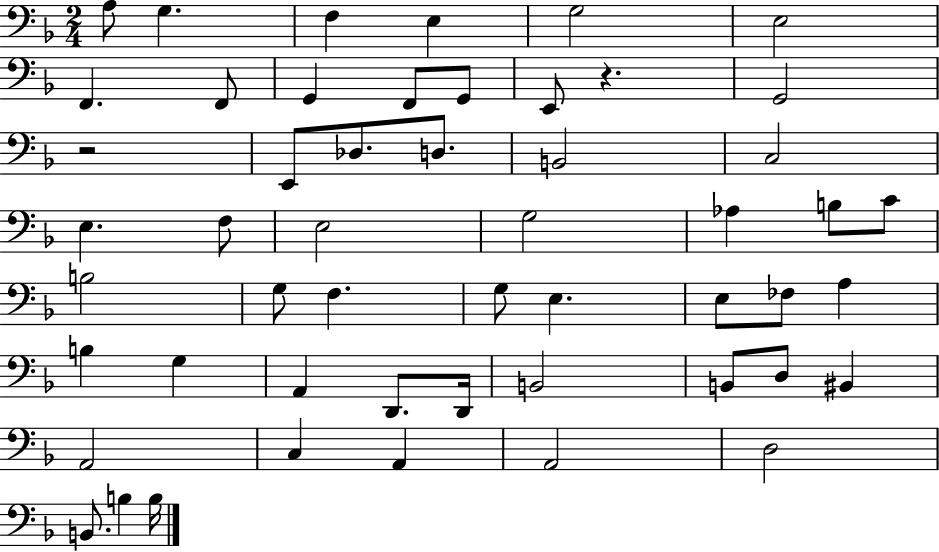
A3/e G3/q. F3/q E3/q G3/h E3/h F2/q. F2/e G2/q F2/e G2/e E2/e R/q. G2/h R/h E2/e Db3/e. D3/e. B2/h C3/h E3/q. F3/e E3/h G3/h Ab3/q B3/e C4/e B3/h G3/e F3/q. G3/e E3/q. E3/e Fb3/e A3/q B3/q G3/q A2/q D2/e. D2/s B2/h B2/e D3/e B#2/q A2/h C3/q A2/q A2/h D3/h B2/e. B3/q B3/s